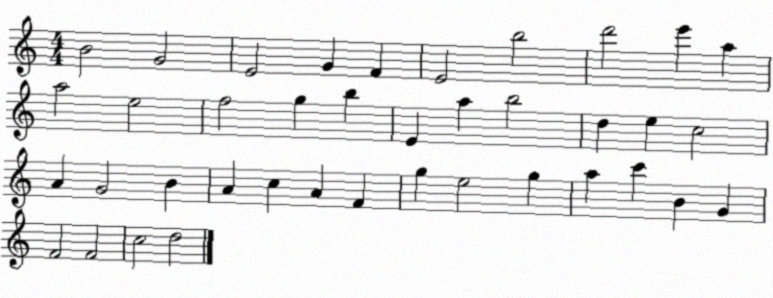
X:1
T:
M:4/4
L:1/8
K:C
B4 G4 | E4 G2 F2 | E4 b4 | d'4 e'2 a2 |
a4 e4 | f4 g2 b2 | E2 a2 b4 | d2 e2 c4 |
A2 G4 B2 | A2 c2 A2 F2 | g2 e4 g2 | a2 c'2 B2 G2 |
F4 F4 | c4 d4 |]